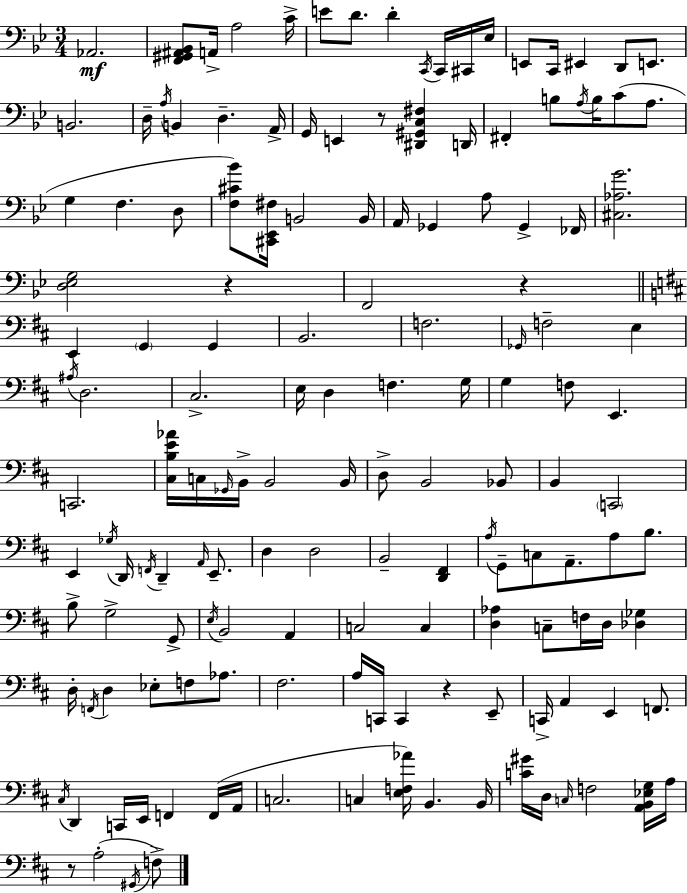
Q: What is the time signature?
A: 3/4